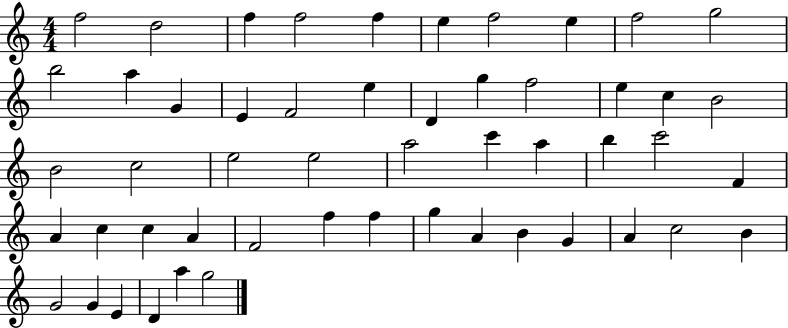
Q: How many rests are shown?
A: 0